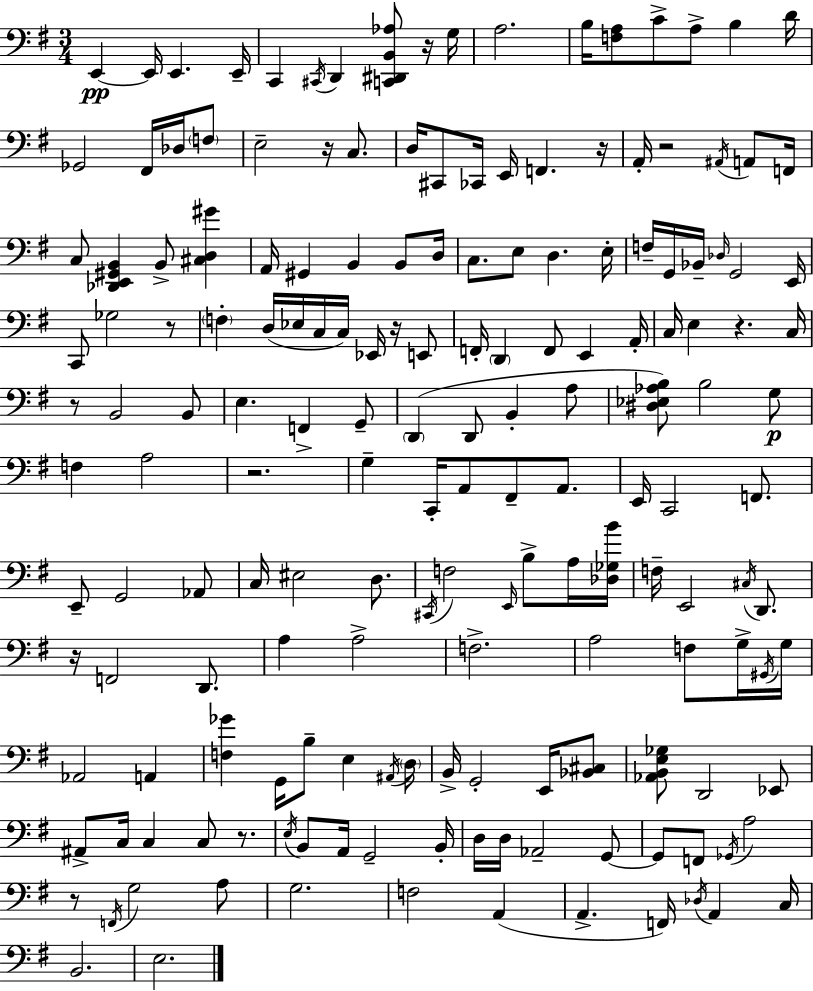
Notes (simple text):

E2/q E2/s E2/q. E2/s C2/q {C#2/s} D2/q [C2,D#2,B2,Ab3]/e R/s G3/s A3/h. B3/s [F3,A3]/e C4/e A3/e B3/q D4/s Gb2/h F#2/s Db3/s F3/e E3/h R/s C3/e. D3/s C#2/e Cb2/s E2/s F2/q. R/s A2/s R/h {A#2/s} A2/e F2/s C3/e [Db2,E2,G#2,B2]/q B2/e [C#3,D3,G#4]/q A2/s G#2/q B2/q B2/e D3/s C3/e. E3/e D3/q. E3/s F3/s G2/s Bb2/s {Db3/s} G2/h E2/s C2/e Gb3/h R/e F3/q D3/s Eb3/s C3/s C3/s Eb2/s R/s E2/e F2/s D2/q F2/e E2/q A2/s C3/s E3/q R/q. C3/s R/e B2/h B2/e E3/q. F2/q G2/e D2/q D2/e B2/q A3/e [D#3,Eb3,Ab3,B3]/e B3/h G3/e F3/q A3/h R/h. G3/q C2/s A2/e F#2/e A2/e. E2/s C2/h F2/e. E2/e G2/h Ab2/e C3/s E#3/h D3/e. {C#2/s} F3/h {E2/s} B3/e A3/s [Db3,Gb3,B4]/s F3/s E2/h {C#3/s} D2/e. R/s F2/h D2/e. A3/q A3/h F3/h. A3/h F3/e G3/s {G#2/s} G3/s Ab2/h A2/q [F3,Gb4]/q G2/s B3/e E3/q {A#2/s} D3/s B2/s G2/h E2/s [Bb2,C#3]/e [Ab2,B2,E3,Gb3]/e D2/h Eb2/e A#2/e C3/s C3/q C3/e R/e. {E3/s} B2/e A2/s G2/h B2/s D3/s D3/s Ab2/h G2/e G2/e F2/e {Gb2/s} A3/h R/e {F2/s} G3/h A3/e G3/h. F3/h A2/q A2/q. F2/s {Db3/s} A2/q C3/s B2/h. E3/h.